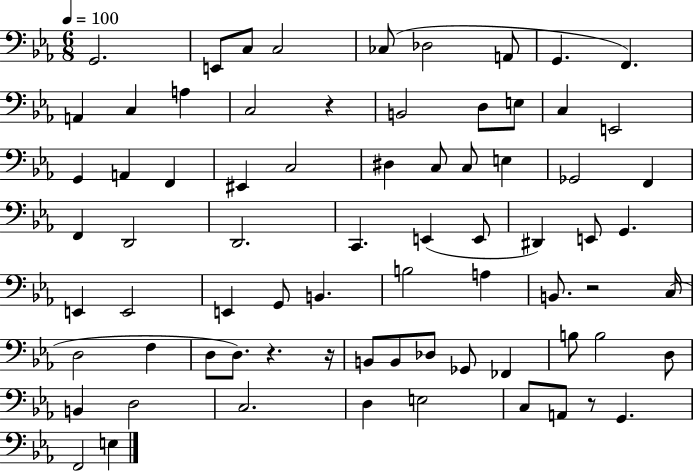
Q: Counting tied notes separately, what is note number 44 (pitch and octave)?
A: B3